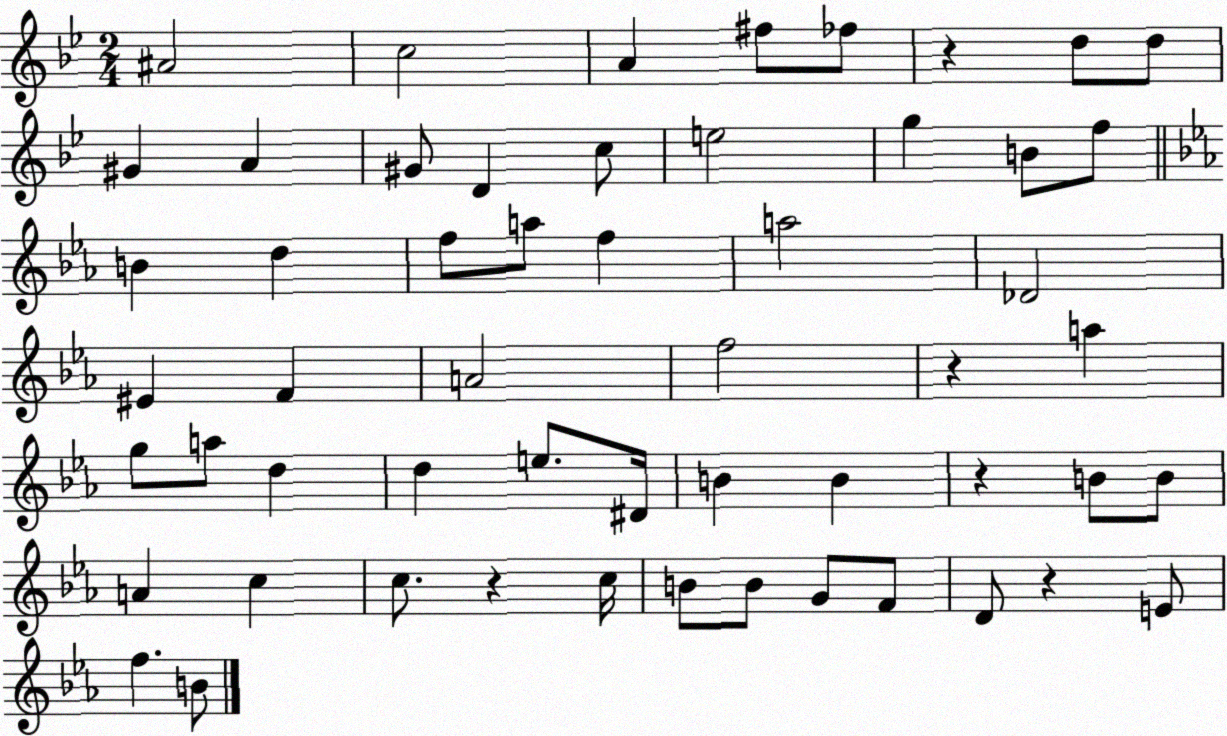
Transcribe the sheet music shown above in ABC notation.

X:1
T:
M:2/4
L:1/8
K:Bb
^A4 | c4 | A2 ^f _f | z2 d d |
^G2 A2 | ^G D2 c | =e4 | g2 =B f ||
K:Eb
=B2 d2 | f =a f2 | =a4 | _D4 |
^E2 F2 | =A4 | f4 | z2 =a2 |
g =a d2 | d2 =e3/2 ^D/2 | =B2 =B2 | z2 =B =B |
=A2 c2 | c3/2 z2 c/2 | =B =B G F | D z2 =E |
f3 =B |]